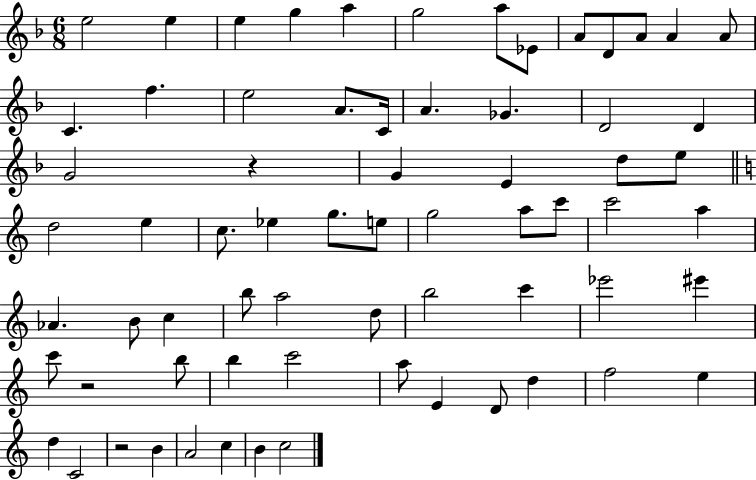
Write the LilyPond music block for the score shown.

{
  \clef treble
  \numericTimeSignature
  \time 6/8
  \key f \major
  e''2 e''4 | e''4 g''4 a''4 | g''2 a''8 ees'8 | a'8 d'8 a'8 a'4 a'8 | \break c'4. f''4. | e''2 a'8. c'16 | a'4. ges'4. | d'2 d'4 | \break g'2 r4 | g'4 e'4 d''8 e''8 | \bar "||" \break \key c \major d''2 e''4 | c''8. ees''4 g''8. e''8 | g''2 a''8 c'''8 | c'''2 a''4 | \break aes'4. b'8 c''4 | b''8 a''2 d''8 | b''2 c'''4 | ees'''2 eis'''4 | \break c'''8 r2 b''8 | b''4 c'''2 | a''8 e'4 d'8 d''4 | f''2 e''4 | \break d''4 c'2 | r2 b'4 | a'2 c''4 | b'4 c''2 | \break \bar "|."
}